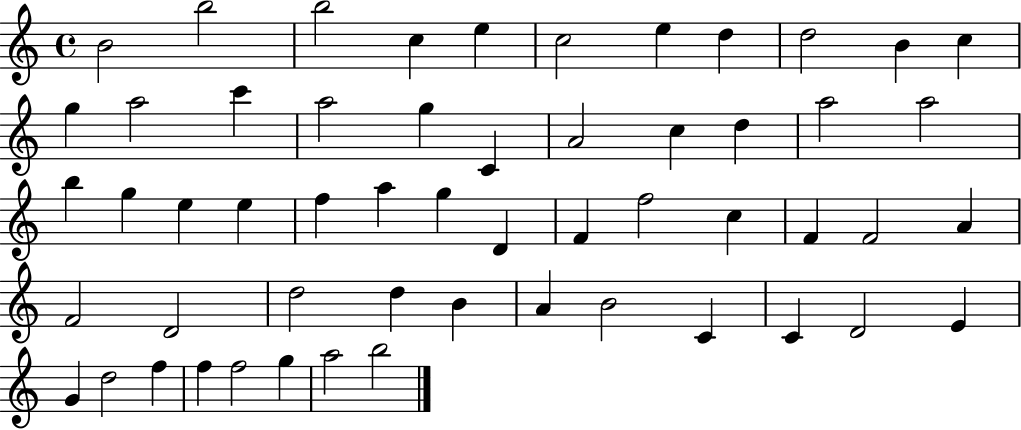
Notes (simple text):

B4/h B5/h B5/h C5/q E5/q C5/h E5/q D5/q D5/h B4/q C5/q G5/q A5/h C6/q A5/h G5/q C4/q A4/h C5/q D5/q A5/h A5/h B5/q G5/q E5/q E5/q F5/q A5/q G5/q D4/q F4/q F5/h C5/q F4/q F4/h A4/q F4/h D4/h D5/h D5/q B4/q A4/q B4/h C4/q C4/q D4/h E4/q G4/q D5/h F5/q F5/q F5/h G5/q A5/h B5/h